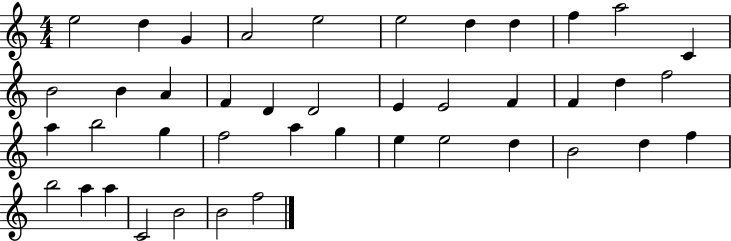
E5/h D5/q G4/q A4/h E5/h E5/h D5/q D5/q F5/q A5/h C4/q B4/h B4/q A4/q F4/q D4/q D4/h E4/q E4/h F4/q F4/q D5/q F5/h A5/q B5/h G5/q F5/h A5/q G5/q E5/q E5/h D5/q B4/h D5/q F5/q B5/h A5/q A5/q C4/h B4/h B4/h F5/h